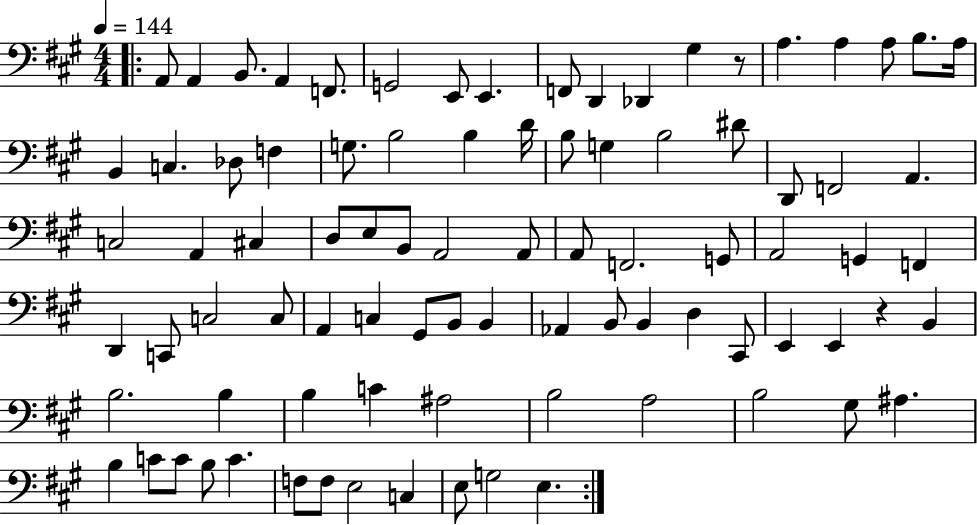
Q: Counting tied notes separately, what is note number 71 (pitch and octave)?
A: B3